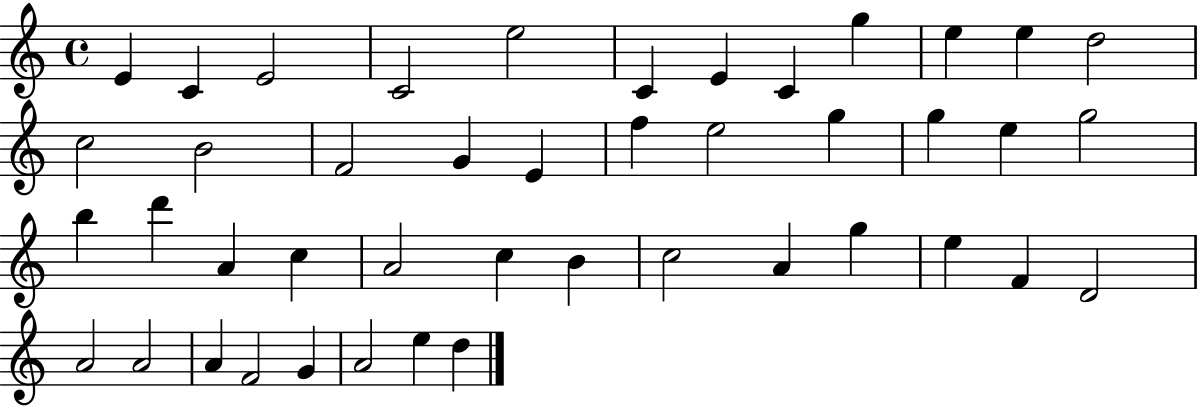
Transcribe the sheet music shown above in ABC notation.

X:1
T:
M:C
L:1/8
K:C
E2 C2 E4 | C4 e4 | C2 E2 C2 g2 | e2 e2 d4 |
c4 B4 | F4 G2 E2 | f2 e4 g2 | g2 e2 g4 |
b2 d'2 A2 c2 | A4 c2 B2 | c4 A2 g2 | e2 F2 D4 |
A4 A4 | A2 F4 G2 | A4 e2 d2 |]